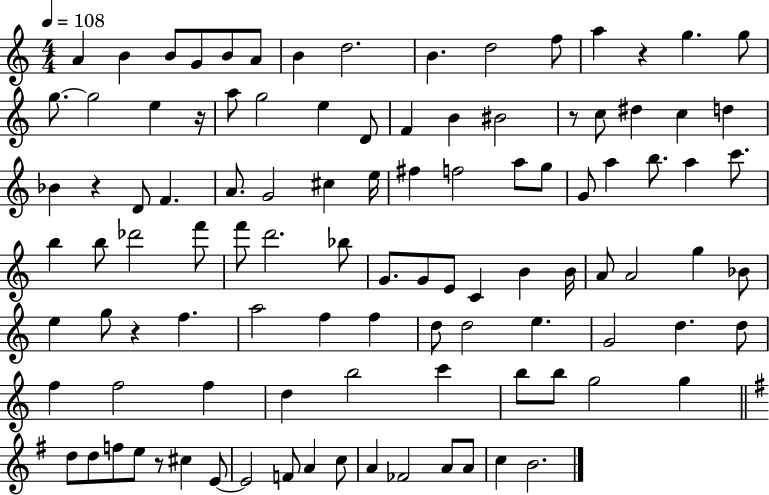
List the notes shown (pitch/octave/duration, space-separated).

A4/q B4/q B4/e G4/e B4/e A4/e B4/q D5/h. B4/q. D5/h F5/e A5/q R/q G5/q. G5/e G5/e. G5/h E5/q R/s A5/e G5/h E5/q D4/e F4/q B4/q B#4/h R/e C5/e D#5/q C5/q D5/q Bb4/q R/q D4/e F4/q. A4/e. G4/h C#5/q E5/s F#5/q F5/h A5/e G5/e G4/e A5/q B5/e. A5/q C6/e. B5/q B5/e Db6/h F6/e F6/e D6/h. Bb5/e G4/e. G4/e E4/e C4/q B4/q B4/s A4/e A4/h G5/q Bb4/e E5/q G5/e R/q F5/q. A5/h F5/q F5/q D5/e D5/h E5/q. G4/h D5/q. D5/e F5/q F5/h F5/q D5/q B5/h C6/q B5/e B5/e G5/h G5/q D5/e D5/e F5/e E5/e R/e C#5/q E4/e E4/h F4/e A4/q C5/e A4/q Fb4/h A4/e A4/e C5/q B4/h.